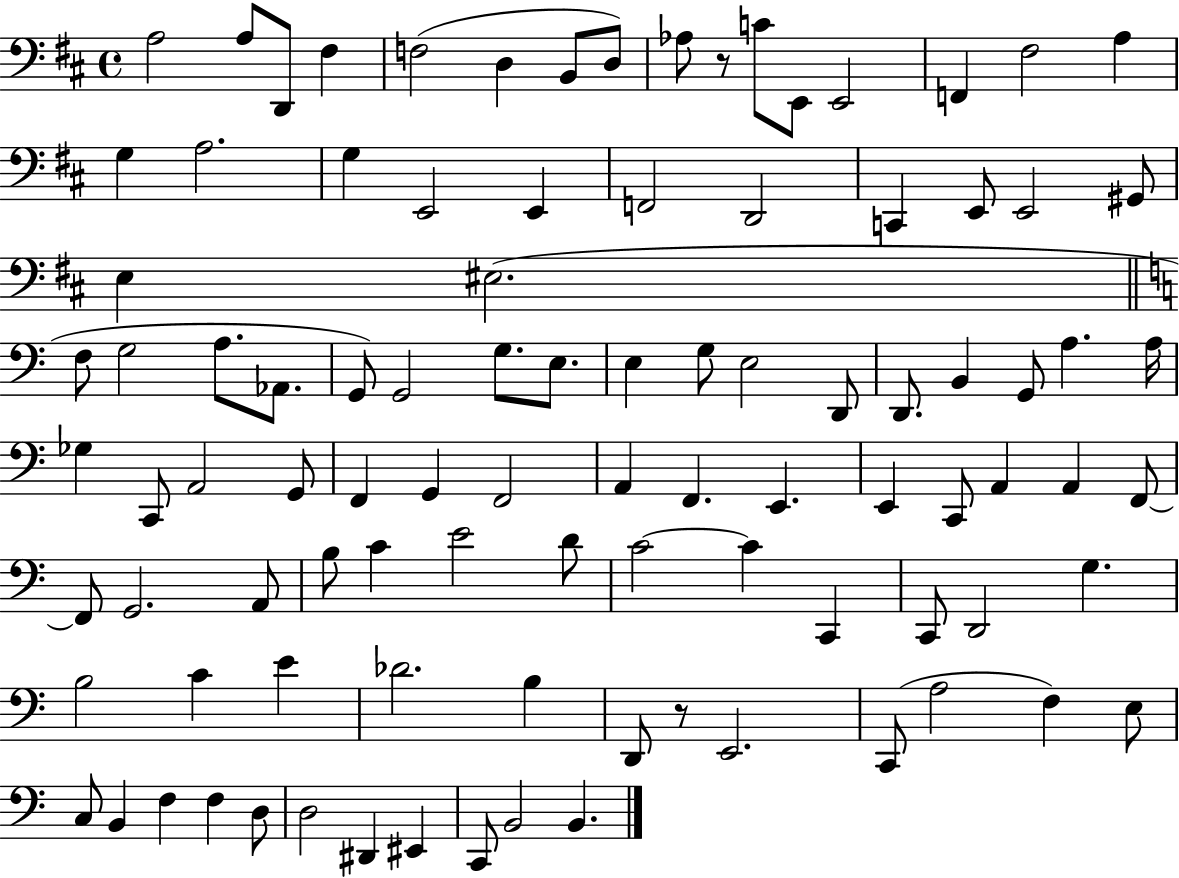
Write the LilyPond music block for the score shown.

{
  \clef bass
  \time 4/4
  \defaultTimeSignature
  \key d \major
  a2 a8 d,8 fis4 | f2( d4 b,8 d8) | aes8 r8 c'8 e,8 e,2 | f,4 fis2 a4 | \break g4 a2. | g4 e,2 e,4 | f,2 d,2 | c,4 e,8 e,2 gis,8 | \break e4 eis2.( | \bar "||" \break \key c \major f8 g2 a8. aes,8. | g,8) g,2 g8. e8. | e4 g8 e2 d,8 | d,8. b,4 g,8 a4. a16 | \break ges4 c,8 a,2 g,8 | f,4 g,4 f,2 | a,4 f,4. e,4. | e,4 c,8 a,4 a,4 f,8~ | \break f,8 g,2. a,8 | b8 c'4 e'2 d'8 | c'2~ c'4 c,4 | c,8 d,2 g4. | \break b2 c'4 e'4 | des'2. b4 | d,8 r8 e,2. | c,8( a2 f4) e8 | \break c8 b,4 f4 f4 d8 | d2 dis,4 eis,4 | c,8 b,2 b,4. | \bar "|."
}